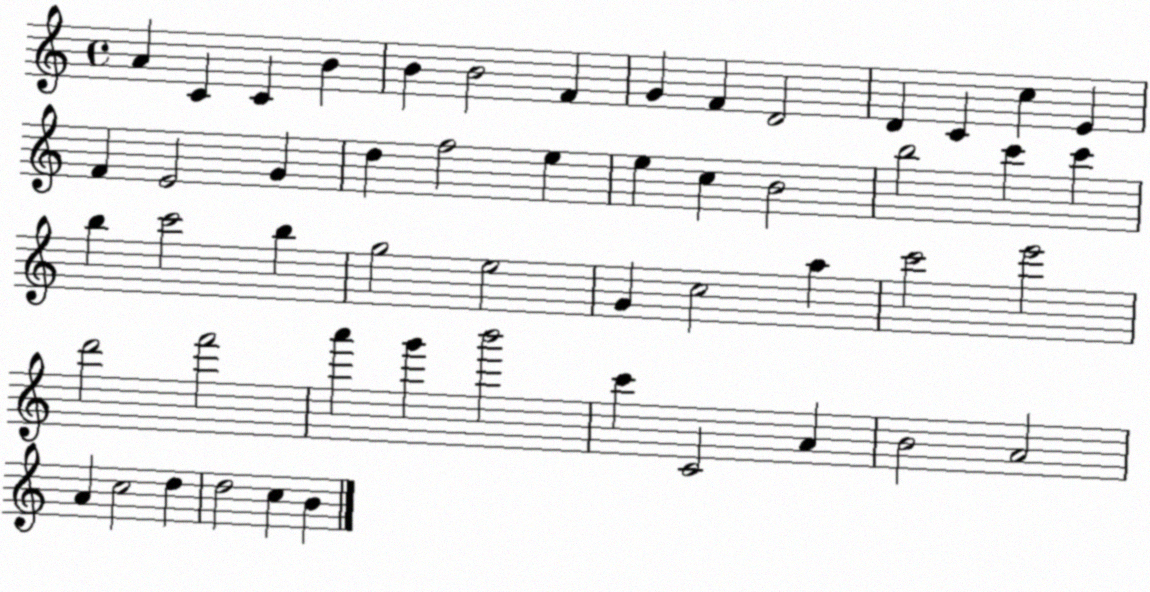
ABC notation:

X:1
T:
M:C
L:1/8
K:C
A2 C2 C2 B2 | B2 B4 F2 | G2 F2 D4 | D2 C2 c2 E2 |
F2 E4 G2 | d2 f4 e2 | e2 c2 B4 | b4 c'2 c'2 |
b2 c'4 b2 | g4 e4 | G2 c4 a2 | c'4 e'4 |
d'4 f'4 | a'2 g'2 b'4 | c'2 C4 A2 | B4 A4 |
A2 c4 d2 | d4 c2 B2 |]